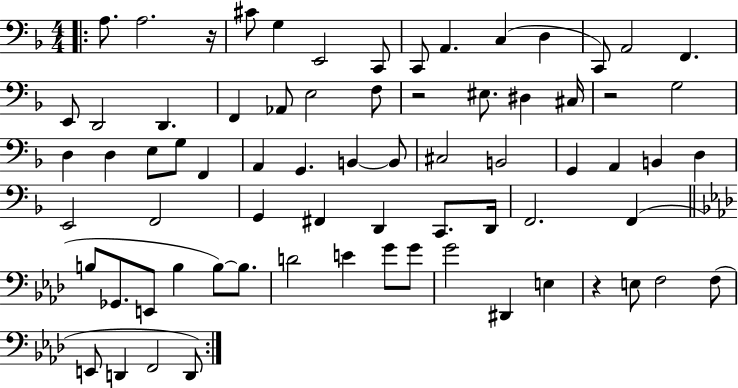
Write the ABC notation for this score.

X:1
T:
M:4/4
L:1/8
K:F clef=bass
|: A,3/2 A,6 z/2 | ^C G,2 E,,4 =C,, | C,, A,,3 (C,2 D,2 | C,,) A,,4 F,,3 |
E,, D,,4 D,,3 | F,,2 _A,, E,4 F, | z4 ^E,3/2 ^D,2 ^C,/2 | z4 G,4 |
D,2 D,2 E, G, F,,2 | A,,2 G,,3 =B,,2- =B,, | ^C,4 =B,,4 | G,,2 A,,2 =B,,2 D,2 |
E,,4 F,,4 | G,,2 ^F,,2 D,,2 C,,3/2 D,,/2 | F,,6 (F,,2 ||
K:Ab clef=bass
=B, _G,,3/2 =E,, =B,2 =B,-) =B,3/2 | =D4 =E2 G G | G4 ^D,,2 =E,2 | z2 =E, F,4 (F, |
=E,, =D,,2 F,,4 =D,,) :|